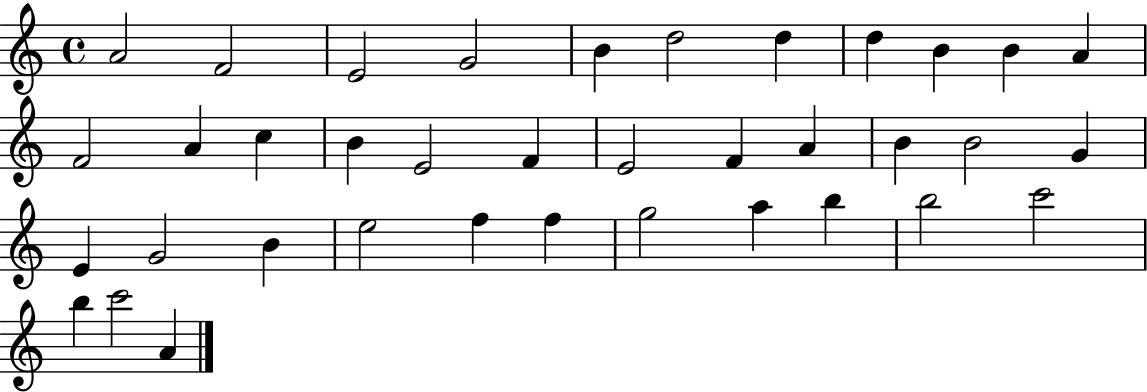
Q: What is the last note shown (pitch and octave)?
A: A4